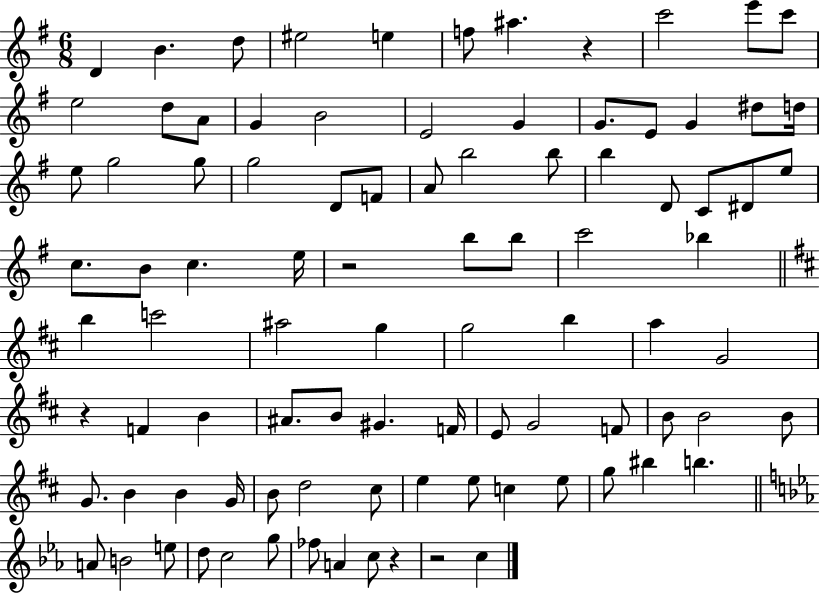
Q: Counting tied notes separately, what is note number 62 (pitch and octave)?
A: B4